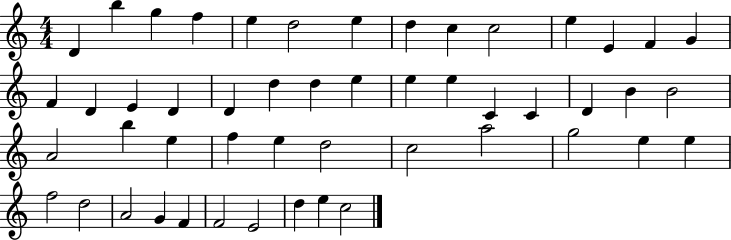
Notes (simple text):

D4/q B5/q G5/q F5/q E5/q D5/h E5/q D5/q C5/q C5/h E5/q E4/q F4/q G4/q F4/q D4/q E4/q D4/q D4/q D5/q D5/q E5/q E5/q E5/q C4/q C4/q D4/q B4/q B4/h A4/h B5/q E5/q F5/q E5/q D5/h C5/h A5/h G5/h E5/q E5/q F5/h D5/h A4/h G4/q F4/q F4/h E4/h D5/q E5/q C5/h